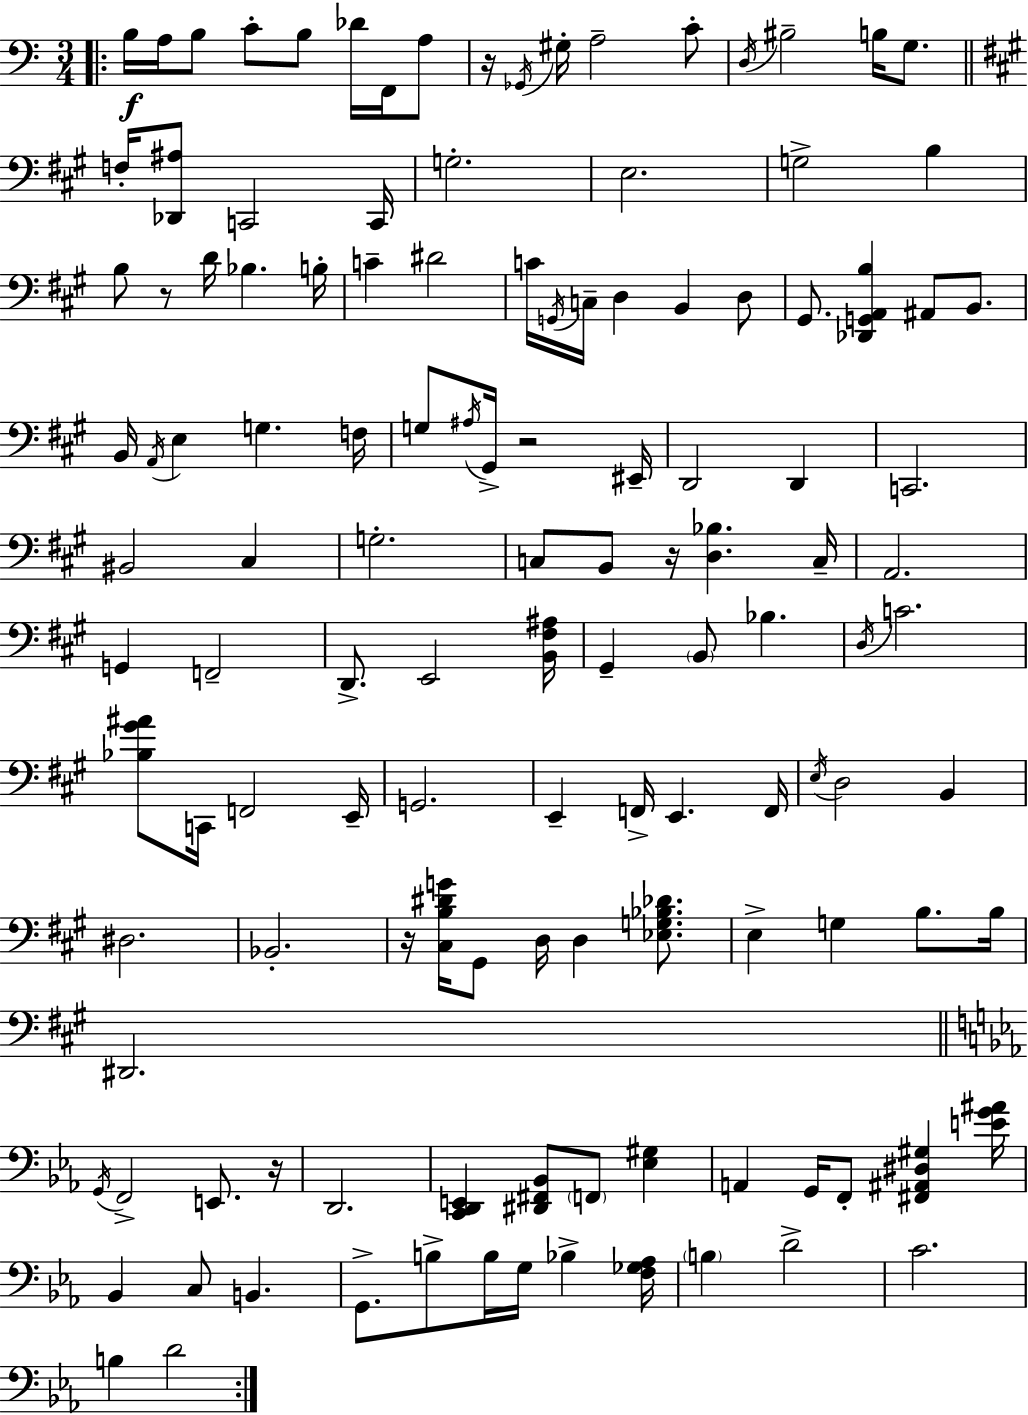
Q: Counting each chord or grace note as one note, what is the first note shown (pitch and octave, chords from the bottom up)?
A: B3